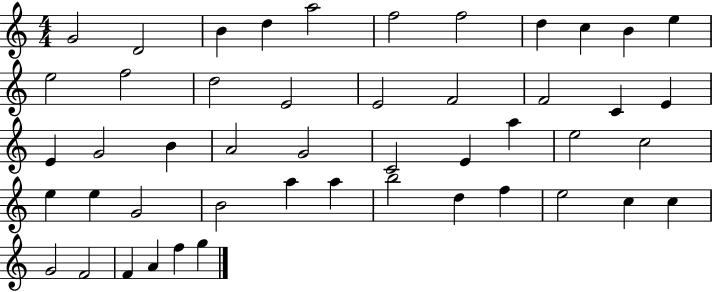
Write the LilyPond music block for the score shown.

{
  \clef treble
  \numericTimeSignature
  \time 4/4
  \key c \major
  g'2 d'2 | b'4 d''4 a''2 | f''2 f''2 | d''4 c''4 b'4 e''4 | \break e''2 f''2 | d''2 e'2 | e'2 f'2 | f'2 c'4 e'4 | \break e'4 g'2 b'4 | a'2 g'2 | c'2 e'4 a''4 | e''2 c''2 | \break e''4 e''4 g'2 | b'2 a''4 a''4 | b''2 d''4 f''4 | e''2 c''4 c''4 | \break g'2 f'2 | f'4 a'4 f''4 g''4 | \bar "|."
}